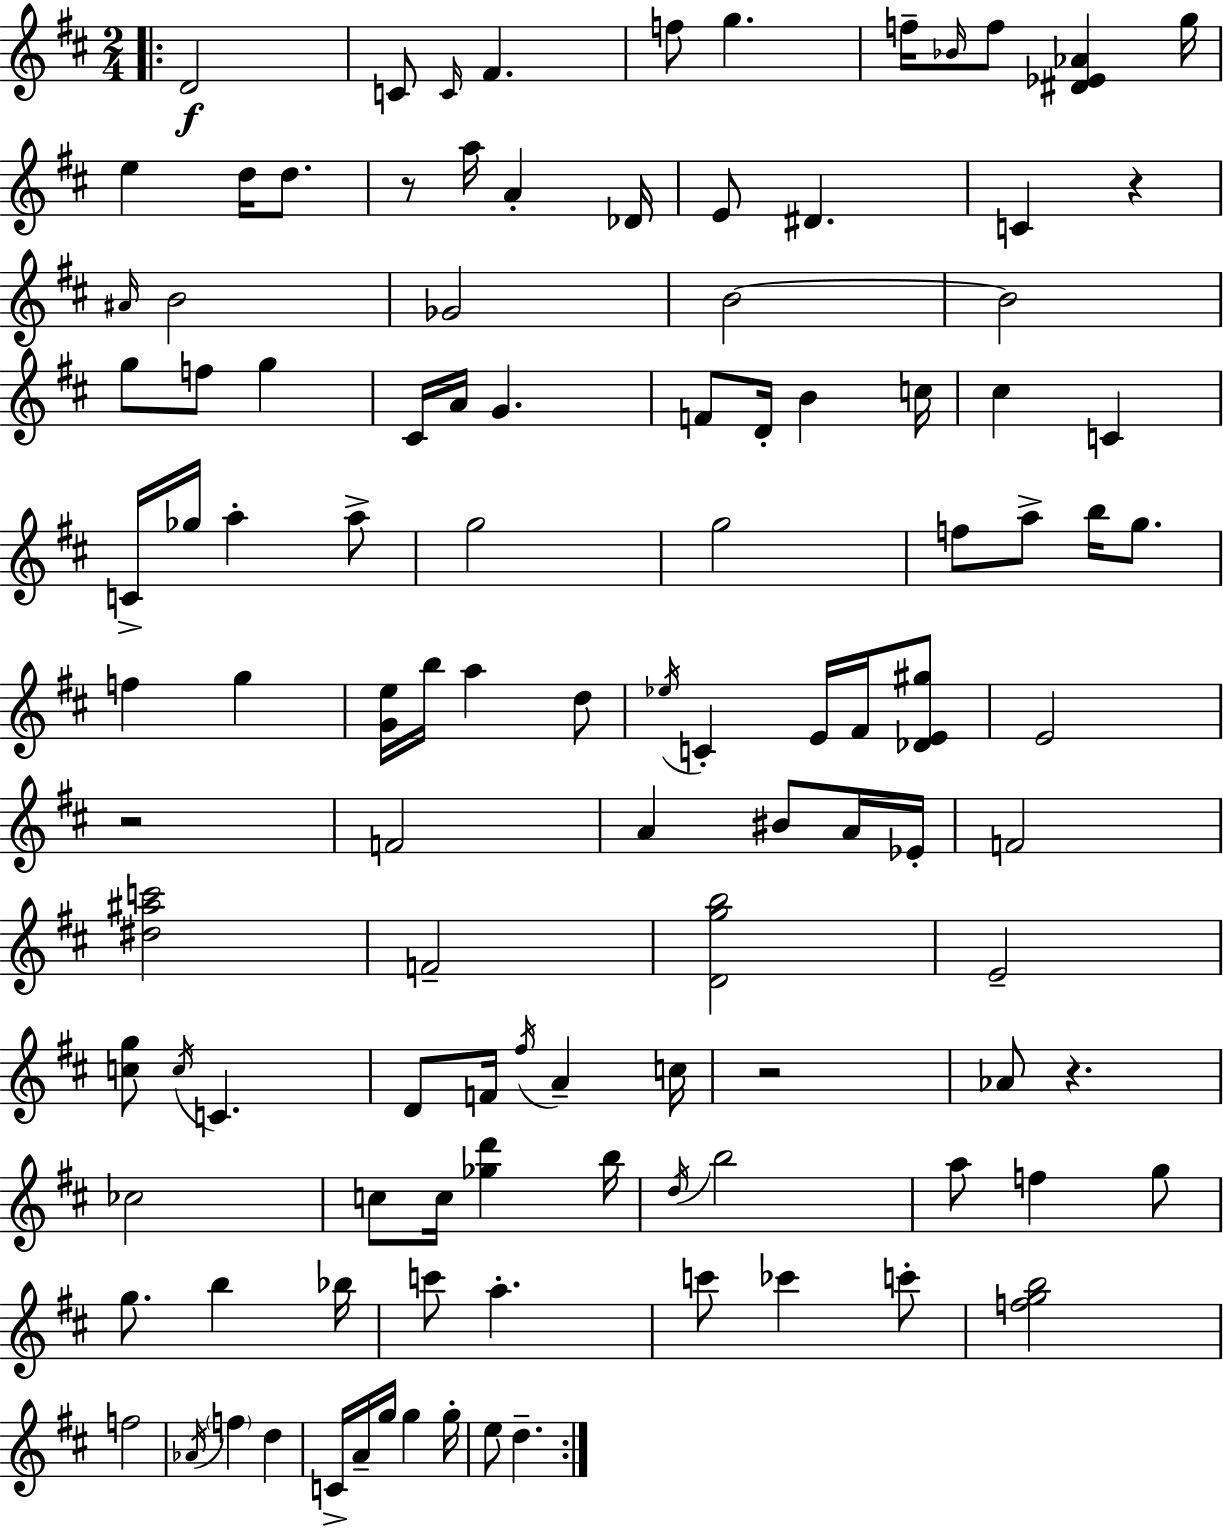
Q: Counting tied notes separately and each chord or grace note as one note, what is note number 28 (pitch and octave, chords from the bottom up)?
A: G5